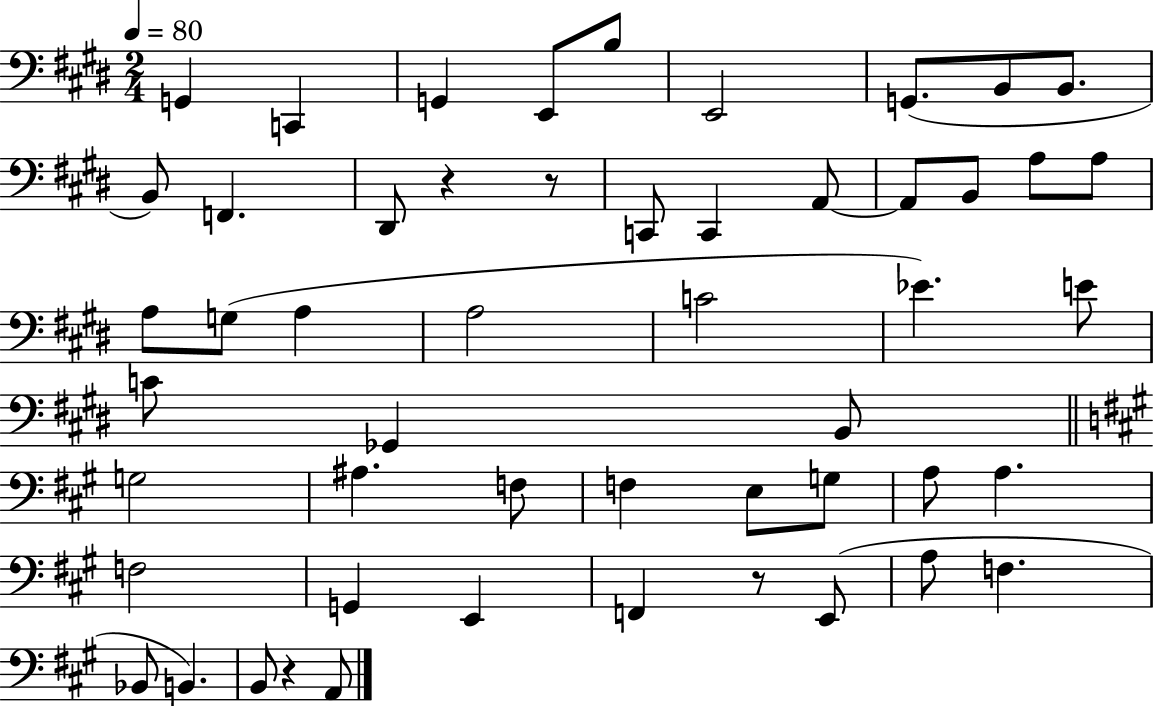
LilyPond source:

{
  \clef bass
  \numericTimeSignature
  \time 2/4
  \key e \major
  \tempo 4 = 80
  g,4 c,4 | g,4 e,8 b8 | e,2 | g,8.( b,8 b,8. | \break b,8) f,4. | dis,8 r4 r8 | c,8 c,4 a,8~ | a,8 b,8 a8 a8 | \break a8 g8( a4 | a2 | c'2 | ees'4.) e'8 | \break c'8 ges,4 b,8 | \bar "||" \break \key a \major g2 | ais4. f8 | f4 e8 g8 | a8 a4. | \break f2 | g,4 e,4 | f,4 r8 e,8( | a8 f4. | \break bes,8 b,4.) | b,8 r4 a,8 | \bar "|."
}